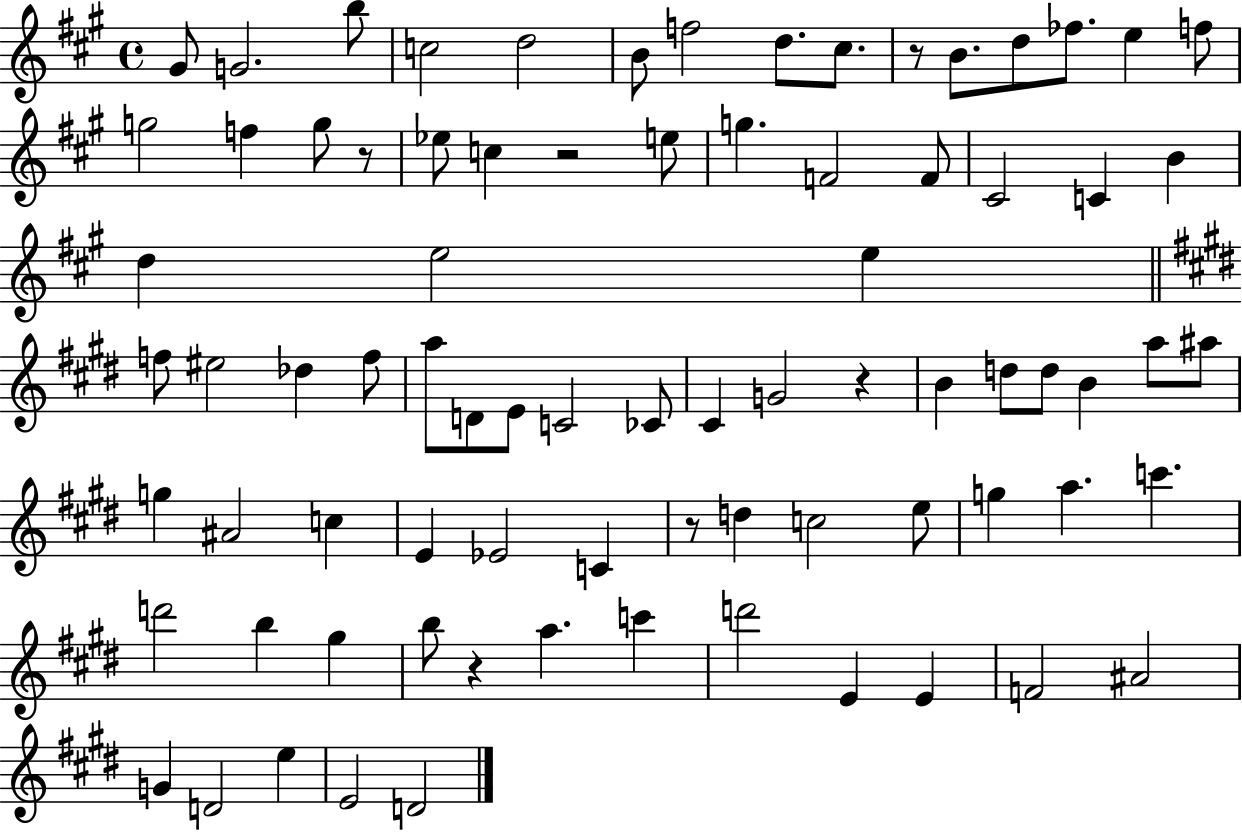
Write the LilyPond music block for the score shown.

{
  \clef treble
  \time 4/4
  \defaultTimeSignature
  \key a \major
  gis'8 g'2. b''8 | c''2 d''2 | b'8 f''2 d''8. cis''8. | r8 b'8. d''8 fes''8. e''4 f''8 | \break g''2 f''4 g''8 r8 | ees''8 c''4 r2 e''8 | g''4. f'2 f'8 | cis'2 c'4 b'4 | \break d''4 e''2 e''4 | \bar "||" \break \key e \major f''8 eis''2 des''4 f''8 | a''8 d'8 e'8 c'2 ces'8 | cis'4 g'2 r4 | b'4 d''8 d''8 b'4 a''8 ais''8 | \break g''4 ais'2 c''4 | e'4 ees'2 c'4 | r8 d''4 c''2 e''8 | g''4 a''4. c'''4. | \break d'''2 b''4 gis''4 | b''8 r4 a''4. c'''4 | d'''2 e'4 e'4 | f'2 ais'2 | \break g'4 d'2 e''4 | e'2 d'2 | \bar "|."
}